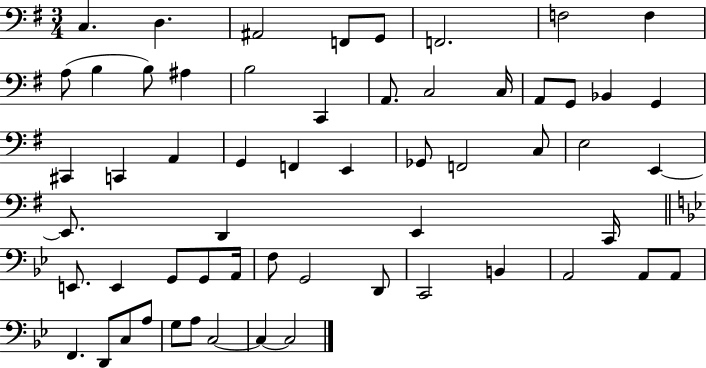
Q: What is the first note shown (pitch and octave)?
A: C3